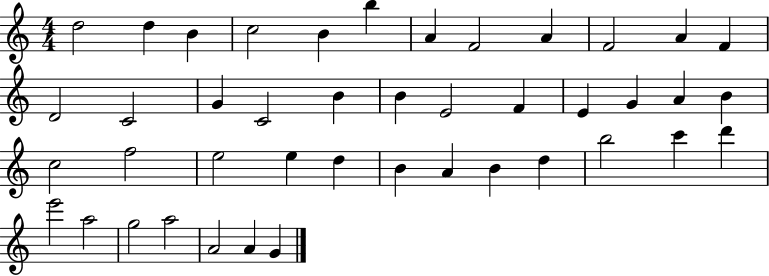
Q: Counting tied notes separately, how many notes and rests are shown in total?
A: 43